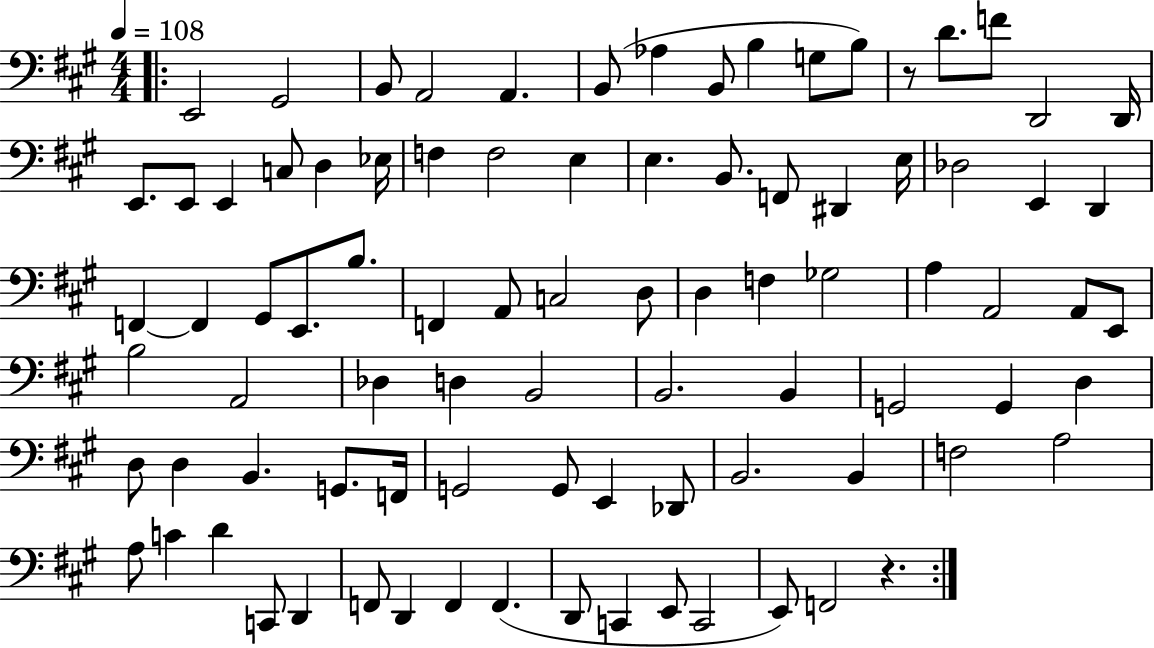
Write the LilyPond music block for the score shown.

{
  \clef bass
  \numericTimeSignature
  \time 4/4
  \key a \major
  \tempo 4 = 108
  \repeat volta 2 { \bar ".|:" e,2 gis,2 | b,8 a,2 a,4. | b,8( aes4 b,8 b4 g8 b8) | r8 d'8. f'8 d,2 d,16 | \break e,8. e,8 e,4 c8 d4 ees16 | f4 f2 e4 | e4. b,8. f,8 dis,4 e16 | des2 e,4 d,4 | \break f,4~ f,4 gis,8 e,8. b8. | f,4 a,8 c2 d8 | d4 f4 ges2 | a4 a,2 a,8 e,8 | \break b2 a,2 | des4 d4 b,2 | b,2. b,4 | g,2 g,4 d4 | \break d8 d4 b,4. g,8. f,16 | g,2 g,8 e,4 des,8 | b,2. b,4 | f2 a2 | \break a8 c'4 d'4 c,8 d,4 | f,8 d,4 f,4 f,4.( | d,8 c,4 e,8 c,2 | e,8) f,2 r4. | \break }
}